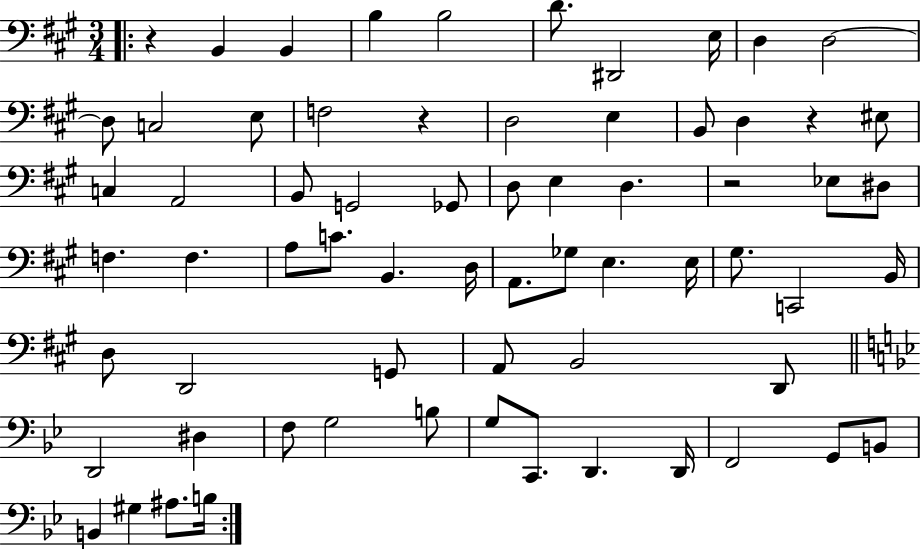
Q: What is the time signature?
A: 3/4